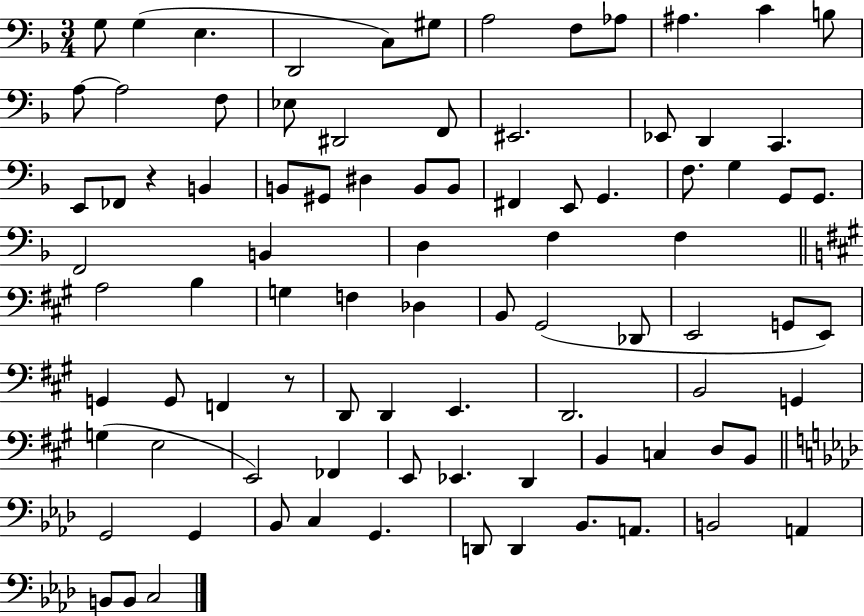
G3/e G3/q E3/q. D2/h C3/e G#3/e A3/h F3/e Ab3/e A#3/q. C4/q B3/e A3/e A3/h F3/e Eb3/e D#2/h F2/e E#2/h. Eb2/e D2/q C2/q. E2/e Fb2/e R/q B2/q B2/e G#2/e D#3/q B2/e B2/e F#2/q E2/e G2/q. F3/e. G3/q G2/e G2/e. F2/h B2/q D3/q F3/q F3/q A3/h B3/q G3/q F3/q Db3/q B2/e G#2/h Db2/e E2/h G2/e E2/e G2/q G2/e F2/q R/e D2/e D2/q E2/q. D2/h. B2/h G2/q G3/q E3/h E2/h Fb2/q E2/e Eb2/q. D2/q B2/q C3/q D3/e B2/e G2/h G2/q Bb2/e C3/q G2/q. D2/e D2/q Bb2/e. A2/e. B2/h A2/q B2/e B2/e C3/h